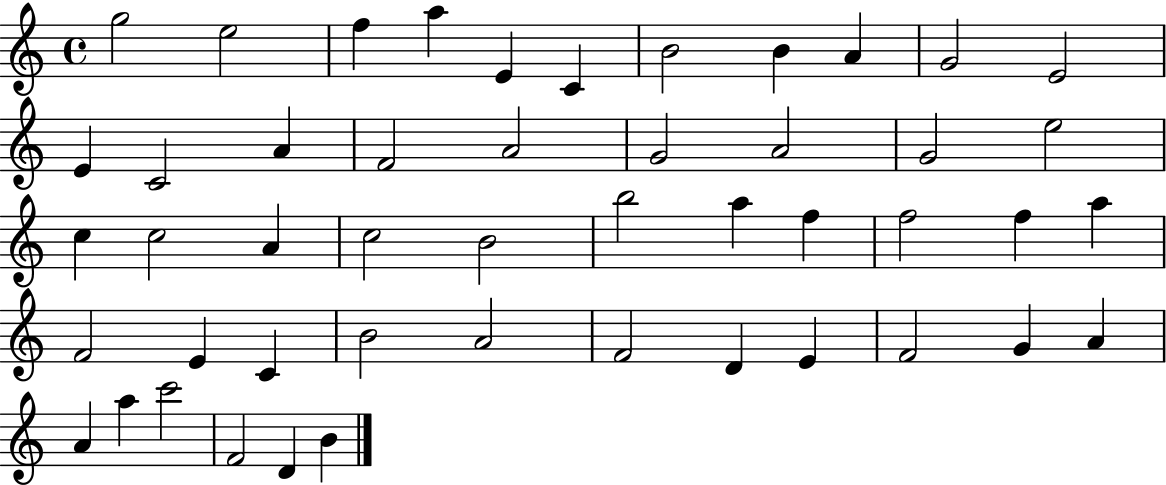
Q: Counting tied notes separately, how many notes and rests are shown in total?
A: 48